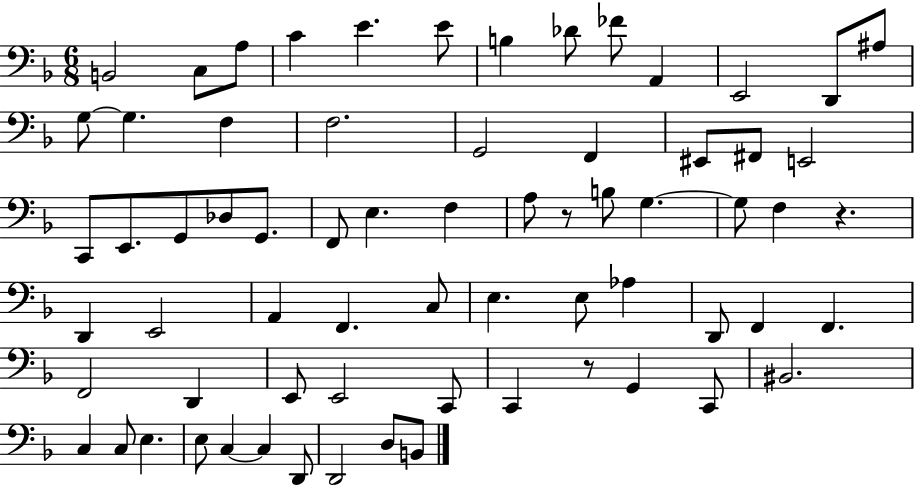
X:1
T:
M:6/8
L:1/8
K:F clef=bass
=B,,4 C, A, | C2 E3 E | =B,2 _D _F A,,2 | E,,4 D,, ^A, |
G,- G,3 F,2 | F,6 | G,,4 F,,2 | ^E,, ^F,, =E,,4 |
C,, E,,3/2 G,, _D, G,,3/2 | F,, E,3 F,2 | A, z =B, G,3- | G, F,2 z3 |
D,,2 E,,4 | A,,2 F,,3 C, | E,3 E, _A,2 | D,, F,,2 F,,3 |
F,,4 D,,2 | E,, E,,4 C,, | C,,2 z G,,2 C,, | ^B,,6 |
C,2 C, E,3 | E, C,2- C,2 D,, | D,,4 D, =B,, |]